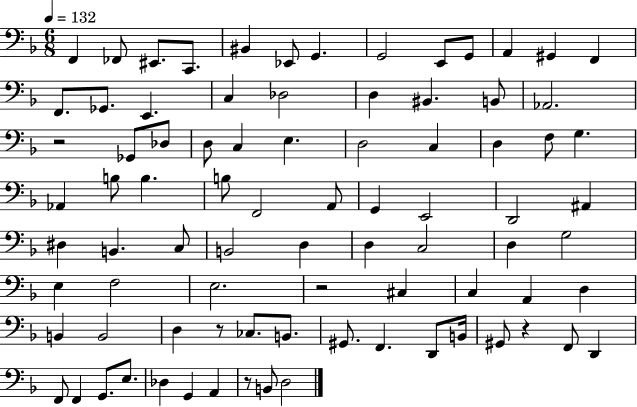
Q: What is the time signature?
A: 6/8